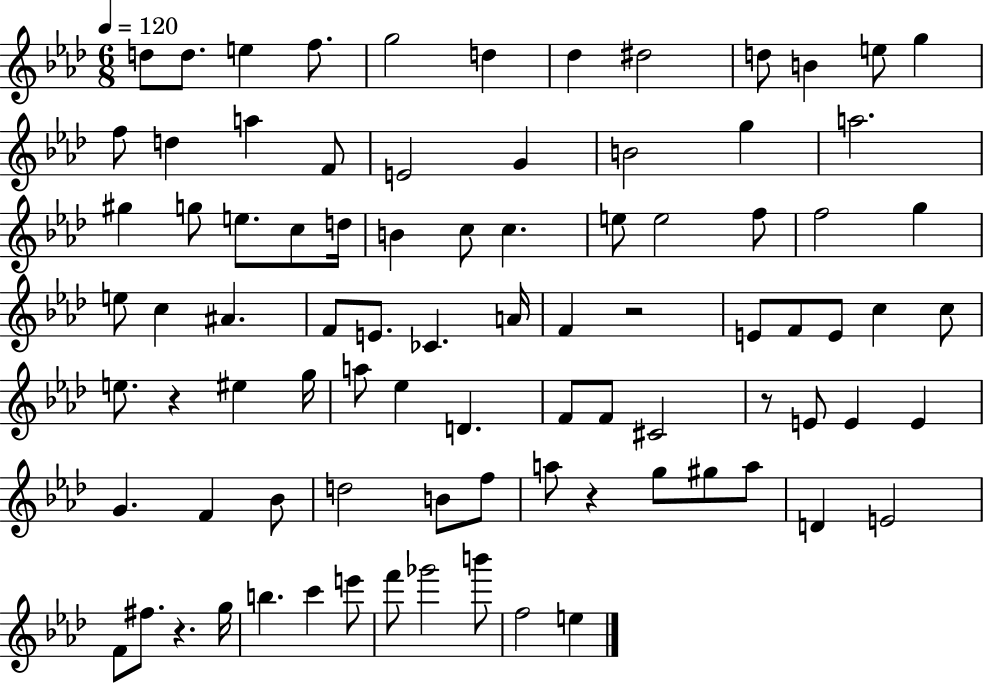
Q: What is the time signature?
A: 6/8